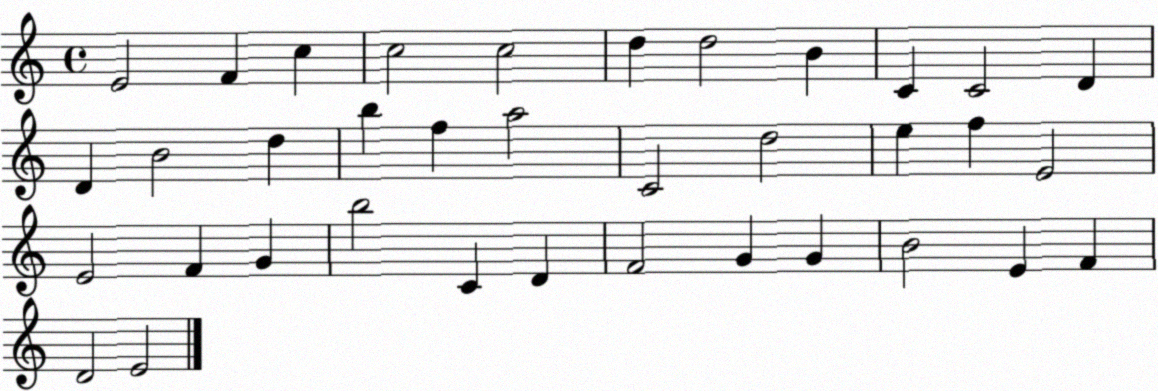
X:1
T:
M:C
L:1/8
K:C
E4 F2 c2 | c4 c4 | d2 d4 B2 | C2 C4 D2 |
D2 B4 d2 | b2 f2 a4 | C4 d4 | e2 f2 E4 |
E4 F2 G2 | b4 C2 D2 | F4 G2 G2 | B4 E2 F2 |
D4 E4 |]